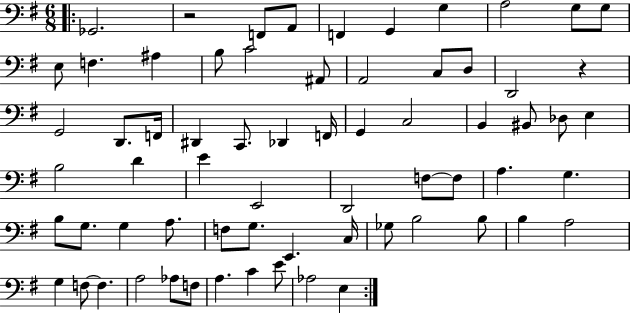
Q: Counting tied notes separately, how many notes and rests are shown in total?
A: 67